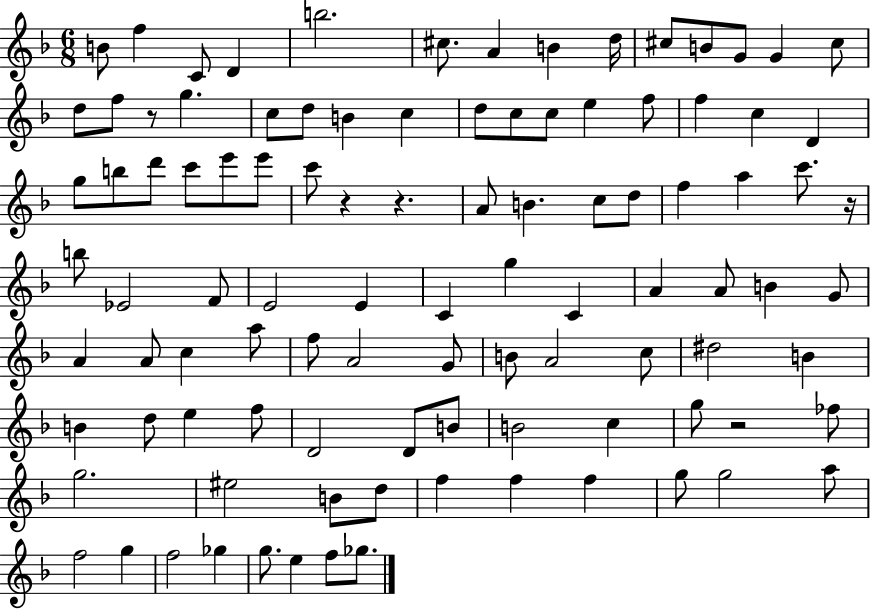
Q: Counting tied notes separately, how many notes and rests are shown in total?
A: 101